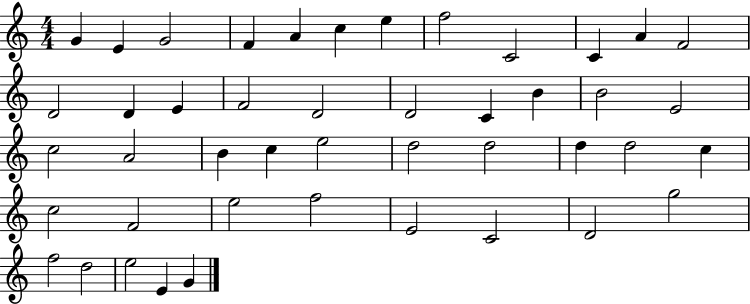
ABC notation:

X:1
T:
M:4/4
L:1/8
K:C
G2 E2 G4 | F2 A2 c2 e2 | f4 C4 | C2 A2 F4 |
D4 D2 E2 | F4 D4 | D4 C2 B2 | B4 E4 |
c4 A4 | B2 c2 e4 | d4 d4 | d2 d4 c2 |
c4 F4 | e4 f4 | E4 C4 | D4 g4 |
f4 d4 | e4 E2 G2 |]